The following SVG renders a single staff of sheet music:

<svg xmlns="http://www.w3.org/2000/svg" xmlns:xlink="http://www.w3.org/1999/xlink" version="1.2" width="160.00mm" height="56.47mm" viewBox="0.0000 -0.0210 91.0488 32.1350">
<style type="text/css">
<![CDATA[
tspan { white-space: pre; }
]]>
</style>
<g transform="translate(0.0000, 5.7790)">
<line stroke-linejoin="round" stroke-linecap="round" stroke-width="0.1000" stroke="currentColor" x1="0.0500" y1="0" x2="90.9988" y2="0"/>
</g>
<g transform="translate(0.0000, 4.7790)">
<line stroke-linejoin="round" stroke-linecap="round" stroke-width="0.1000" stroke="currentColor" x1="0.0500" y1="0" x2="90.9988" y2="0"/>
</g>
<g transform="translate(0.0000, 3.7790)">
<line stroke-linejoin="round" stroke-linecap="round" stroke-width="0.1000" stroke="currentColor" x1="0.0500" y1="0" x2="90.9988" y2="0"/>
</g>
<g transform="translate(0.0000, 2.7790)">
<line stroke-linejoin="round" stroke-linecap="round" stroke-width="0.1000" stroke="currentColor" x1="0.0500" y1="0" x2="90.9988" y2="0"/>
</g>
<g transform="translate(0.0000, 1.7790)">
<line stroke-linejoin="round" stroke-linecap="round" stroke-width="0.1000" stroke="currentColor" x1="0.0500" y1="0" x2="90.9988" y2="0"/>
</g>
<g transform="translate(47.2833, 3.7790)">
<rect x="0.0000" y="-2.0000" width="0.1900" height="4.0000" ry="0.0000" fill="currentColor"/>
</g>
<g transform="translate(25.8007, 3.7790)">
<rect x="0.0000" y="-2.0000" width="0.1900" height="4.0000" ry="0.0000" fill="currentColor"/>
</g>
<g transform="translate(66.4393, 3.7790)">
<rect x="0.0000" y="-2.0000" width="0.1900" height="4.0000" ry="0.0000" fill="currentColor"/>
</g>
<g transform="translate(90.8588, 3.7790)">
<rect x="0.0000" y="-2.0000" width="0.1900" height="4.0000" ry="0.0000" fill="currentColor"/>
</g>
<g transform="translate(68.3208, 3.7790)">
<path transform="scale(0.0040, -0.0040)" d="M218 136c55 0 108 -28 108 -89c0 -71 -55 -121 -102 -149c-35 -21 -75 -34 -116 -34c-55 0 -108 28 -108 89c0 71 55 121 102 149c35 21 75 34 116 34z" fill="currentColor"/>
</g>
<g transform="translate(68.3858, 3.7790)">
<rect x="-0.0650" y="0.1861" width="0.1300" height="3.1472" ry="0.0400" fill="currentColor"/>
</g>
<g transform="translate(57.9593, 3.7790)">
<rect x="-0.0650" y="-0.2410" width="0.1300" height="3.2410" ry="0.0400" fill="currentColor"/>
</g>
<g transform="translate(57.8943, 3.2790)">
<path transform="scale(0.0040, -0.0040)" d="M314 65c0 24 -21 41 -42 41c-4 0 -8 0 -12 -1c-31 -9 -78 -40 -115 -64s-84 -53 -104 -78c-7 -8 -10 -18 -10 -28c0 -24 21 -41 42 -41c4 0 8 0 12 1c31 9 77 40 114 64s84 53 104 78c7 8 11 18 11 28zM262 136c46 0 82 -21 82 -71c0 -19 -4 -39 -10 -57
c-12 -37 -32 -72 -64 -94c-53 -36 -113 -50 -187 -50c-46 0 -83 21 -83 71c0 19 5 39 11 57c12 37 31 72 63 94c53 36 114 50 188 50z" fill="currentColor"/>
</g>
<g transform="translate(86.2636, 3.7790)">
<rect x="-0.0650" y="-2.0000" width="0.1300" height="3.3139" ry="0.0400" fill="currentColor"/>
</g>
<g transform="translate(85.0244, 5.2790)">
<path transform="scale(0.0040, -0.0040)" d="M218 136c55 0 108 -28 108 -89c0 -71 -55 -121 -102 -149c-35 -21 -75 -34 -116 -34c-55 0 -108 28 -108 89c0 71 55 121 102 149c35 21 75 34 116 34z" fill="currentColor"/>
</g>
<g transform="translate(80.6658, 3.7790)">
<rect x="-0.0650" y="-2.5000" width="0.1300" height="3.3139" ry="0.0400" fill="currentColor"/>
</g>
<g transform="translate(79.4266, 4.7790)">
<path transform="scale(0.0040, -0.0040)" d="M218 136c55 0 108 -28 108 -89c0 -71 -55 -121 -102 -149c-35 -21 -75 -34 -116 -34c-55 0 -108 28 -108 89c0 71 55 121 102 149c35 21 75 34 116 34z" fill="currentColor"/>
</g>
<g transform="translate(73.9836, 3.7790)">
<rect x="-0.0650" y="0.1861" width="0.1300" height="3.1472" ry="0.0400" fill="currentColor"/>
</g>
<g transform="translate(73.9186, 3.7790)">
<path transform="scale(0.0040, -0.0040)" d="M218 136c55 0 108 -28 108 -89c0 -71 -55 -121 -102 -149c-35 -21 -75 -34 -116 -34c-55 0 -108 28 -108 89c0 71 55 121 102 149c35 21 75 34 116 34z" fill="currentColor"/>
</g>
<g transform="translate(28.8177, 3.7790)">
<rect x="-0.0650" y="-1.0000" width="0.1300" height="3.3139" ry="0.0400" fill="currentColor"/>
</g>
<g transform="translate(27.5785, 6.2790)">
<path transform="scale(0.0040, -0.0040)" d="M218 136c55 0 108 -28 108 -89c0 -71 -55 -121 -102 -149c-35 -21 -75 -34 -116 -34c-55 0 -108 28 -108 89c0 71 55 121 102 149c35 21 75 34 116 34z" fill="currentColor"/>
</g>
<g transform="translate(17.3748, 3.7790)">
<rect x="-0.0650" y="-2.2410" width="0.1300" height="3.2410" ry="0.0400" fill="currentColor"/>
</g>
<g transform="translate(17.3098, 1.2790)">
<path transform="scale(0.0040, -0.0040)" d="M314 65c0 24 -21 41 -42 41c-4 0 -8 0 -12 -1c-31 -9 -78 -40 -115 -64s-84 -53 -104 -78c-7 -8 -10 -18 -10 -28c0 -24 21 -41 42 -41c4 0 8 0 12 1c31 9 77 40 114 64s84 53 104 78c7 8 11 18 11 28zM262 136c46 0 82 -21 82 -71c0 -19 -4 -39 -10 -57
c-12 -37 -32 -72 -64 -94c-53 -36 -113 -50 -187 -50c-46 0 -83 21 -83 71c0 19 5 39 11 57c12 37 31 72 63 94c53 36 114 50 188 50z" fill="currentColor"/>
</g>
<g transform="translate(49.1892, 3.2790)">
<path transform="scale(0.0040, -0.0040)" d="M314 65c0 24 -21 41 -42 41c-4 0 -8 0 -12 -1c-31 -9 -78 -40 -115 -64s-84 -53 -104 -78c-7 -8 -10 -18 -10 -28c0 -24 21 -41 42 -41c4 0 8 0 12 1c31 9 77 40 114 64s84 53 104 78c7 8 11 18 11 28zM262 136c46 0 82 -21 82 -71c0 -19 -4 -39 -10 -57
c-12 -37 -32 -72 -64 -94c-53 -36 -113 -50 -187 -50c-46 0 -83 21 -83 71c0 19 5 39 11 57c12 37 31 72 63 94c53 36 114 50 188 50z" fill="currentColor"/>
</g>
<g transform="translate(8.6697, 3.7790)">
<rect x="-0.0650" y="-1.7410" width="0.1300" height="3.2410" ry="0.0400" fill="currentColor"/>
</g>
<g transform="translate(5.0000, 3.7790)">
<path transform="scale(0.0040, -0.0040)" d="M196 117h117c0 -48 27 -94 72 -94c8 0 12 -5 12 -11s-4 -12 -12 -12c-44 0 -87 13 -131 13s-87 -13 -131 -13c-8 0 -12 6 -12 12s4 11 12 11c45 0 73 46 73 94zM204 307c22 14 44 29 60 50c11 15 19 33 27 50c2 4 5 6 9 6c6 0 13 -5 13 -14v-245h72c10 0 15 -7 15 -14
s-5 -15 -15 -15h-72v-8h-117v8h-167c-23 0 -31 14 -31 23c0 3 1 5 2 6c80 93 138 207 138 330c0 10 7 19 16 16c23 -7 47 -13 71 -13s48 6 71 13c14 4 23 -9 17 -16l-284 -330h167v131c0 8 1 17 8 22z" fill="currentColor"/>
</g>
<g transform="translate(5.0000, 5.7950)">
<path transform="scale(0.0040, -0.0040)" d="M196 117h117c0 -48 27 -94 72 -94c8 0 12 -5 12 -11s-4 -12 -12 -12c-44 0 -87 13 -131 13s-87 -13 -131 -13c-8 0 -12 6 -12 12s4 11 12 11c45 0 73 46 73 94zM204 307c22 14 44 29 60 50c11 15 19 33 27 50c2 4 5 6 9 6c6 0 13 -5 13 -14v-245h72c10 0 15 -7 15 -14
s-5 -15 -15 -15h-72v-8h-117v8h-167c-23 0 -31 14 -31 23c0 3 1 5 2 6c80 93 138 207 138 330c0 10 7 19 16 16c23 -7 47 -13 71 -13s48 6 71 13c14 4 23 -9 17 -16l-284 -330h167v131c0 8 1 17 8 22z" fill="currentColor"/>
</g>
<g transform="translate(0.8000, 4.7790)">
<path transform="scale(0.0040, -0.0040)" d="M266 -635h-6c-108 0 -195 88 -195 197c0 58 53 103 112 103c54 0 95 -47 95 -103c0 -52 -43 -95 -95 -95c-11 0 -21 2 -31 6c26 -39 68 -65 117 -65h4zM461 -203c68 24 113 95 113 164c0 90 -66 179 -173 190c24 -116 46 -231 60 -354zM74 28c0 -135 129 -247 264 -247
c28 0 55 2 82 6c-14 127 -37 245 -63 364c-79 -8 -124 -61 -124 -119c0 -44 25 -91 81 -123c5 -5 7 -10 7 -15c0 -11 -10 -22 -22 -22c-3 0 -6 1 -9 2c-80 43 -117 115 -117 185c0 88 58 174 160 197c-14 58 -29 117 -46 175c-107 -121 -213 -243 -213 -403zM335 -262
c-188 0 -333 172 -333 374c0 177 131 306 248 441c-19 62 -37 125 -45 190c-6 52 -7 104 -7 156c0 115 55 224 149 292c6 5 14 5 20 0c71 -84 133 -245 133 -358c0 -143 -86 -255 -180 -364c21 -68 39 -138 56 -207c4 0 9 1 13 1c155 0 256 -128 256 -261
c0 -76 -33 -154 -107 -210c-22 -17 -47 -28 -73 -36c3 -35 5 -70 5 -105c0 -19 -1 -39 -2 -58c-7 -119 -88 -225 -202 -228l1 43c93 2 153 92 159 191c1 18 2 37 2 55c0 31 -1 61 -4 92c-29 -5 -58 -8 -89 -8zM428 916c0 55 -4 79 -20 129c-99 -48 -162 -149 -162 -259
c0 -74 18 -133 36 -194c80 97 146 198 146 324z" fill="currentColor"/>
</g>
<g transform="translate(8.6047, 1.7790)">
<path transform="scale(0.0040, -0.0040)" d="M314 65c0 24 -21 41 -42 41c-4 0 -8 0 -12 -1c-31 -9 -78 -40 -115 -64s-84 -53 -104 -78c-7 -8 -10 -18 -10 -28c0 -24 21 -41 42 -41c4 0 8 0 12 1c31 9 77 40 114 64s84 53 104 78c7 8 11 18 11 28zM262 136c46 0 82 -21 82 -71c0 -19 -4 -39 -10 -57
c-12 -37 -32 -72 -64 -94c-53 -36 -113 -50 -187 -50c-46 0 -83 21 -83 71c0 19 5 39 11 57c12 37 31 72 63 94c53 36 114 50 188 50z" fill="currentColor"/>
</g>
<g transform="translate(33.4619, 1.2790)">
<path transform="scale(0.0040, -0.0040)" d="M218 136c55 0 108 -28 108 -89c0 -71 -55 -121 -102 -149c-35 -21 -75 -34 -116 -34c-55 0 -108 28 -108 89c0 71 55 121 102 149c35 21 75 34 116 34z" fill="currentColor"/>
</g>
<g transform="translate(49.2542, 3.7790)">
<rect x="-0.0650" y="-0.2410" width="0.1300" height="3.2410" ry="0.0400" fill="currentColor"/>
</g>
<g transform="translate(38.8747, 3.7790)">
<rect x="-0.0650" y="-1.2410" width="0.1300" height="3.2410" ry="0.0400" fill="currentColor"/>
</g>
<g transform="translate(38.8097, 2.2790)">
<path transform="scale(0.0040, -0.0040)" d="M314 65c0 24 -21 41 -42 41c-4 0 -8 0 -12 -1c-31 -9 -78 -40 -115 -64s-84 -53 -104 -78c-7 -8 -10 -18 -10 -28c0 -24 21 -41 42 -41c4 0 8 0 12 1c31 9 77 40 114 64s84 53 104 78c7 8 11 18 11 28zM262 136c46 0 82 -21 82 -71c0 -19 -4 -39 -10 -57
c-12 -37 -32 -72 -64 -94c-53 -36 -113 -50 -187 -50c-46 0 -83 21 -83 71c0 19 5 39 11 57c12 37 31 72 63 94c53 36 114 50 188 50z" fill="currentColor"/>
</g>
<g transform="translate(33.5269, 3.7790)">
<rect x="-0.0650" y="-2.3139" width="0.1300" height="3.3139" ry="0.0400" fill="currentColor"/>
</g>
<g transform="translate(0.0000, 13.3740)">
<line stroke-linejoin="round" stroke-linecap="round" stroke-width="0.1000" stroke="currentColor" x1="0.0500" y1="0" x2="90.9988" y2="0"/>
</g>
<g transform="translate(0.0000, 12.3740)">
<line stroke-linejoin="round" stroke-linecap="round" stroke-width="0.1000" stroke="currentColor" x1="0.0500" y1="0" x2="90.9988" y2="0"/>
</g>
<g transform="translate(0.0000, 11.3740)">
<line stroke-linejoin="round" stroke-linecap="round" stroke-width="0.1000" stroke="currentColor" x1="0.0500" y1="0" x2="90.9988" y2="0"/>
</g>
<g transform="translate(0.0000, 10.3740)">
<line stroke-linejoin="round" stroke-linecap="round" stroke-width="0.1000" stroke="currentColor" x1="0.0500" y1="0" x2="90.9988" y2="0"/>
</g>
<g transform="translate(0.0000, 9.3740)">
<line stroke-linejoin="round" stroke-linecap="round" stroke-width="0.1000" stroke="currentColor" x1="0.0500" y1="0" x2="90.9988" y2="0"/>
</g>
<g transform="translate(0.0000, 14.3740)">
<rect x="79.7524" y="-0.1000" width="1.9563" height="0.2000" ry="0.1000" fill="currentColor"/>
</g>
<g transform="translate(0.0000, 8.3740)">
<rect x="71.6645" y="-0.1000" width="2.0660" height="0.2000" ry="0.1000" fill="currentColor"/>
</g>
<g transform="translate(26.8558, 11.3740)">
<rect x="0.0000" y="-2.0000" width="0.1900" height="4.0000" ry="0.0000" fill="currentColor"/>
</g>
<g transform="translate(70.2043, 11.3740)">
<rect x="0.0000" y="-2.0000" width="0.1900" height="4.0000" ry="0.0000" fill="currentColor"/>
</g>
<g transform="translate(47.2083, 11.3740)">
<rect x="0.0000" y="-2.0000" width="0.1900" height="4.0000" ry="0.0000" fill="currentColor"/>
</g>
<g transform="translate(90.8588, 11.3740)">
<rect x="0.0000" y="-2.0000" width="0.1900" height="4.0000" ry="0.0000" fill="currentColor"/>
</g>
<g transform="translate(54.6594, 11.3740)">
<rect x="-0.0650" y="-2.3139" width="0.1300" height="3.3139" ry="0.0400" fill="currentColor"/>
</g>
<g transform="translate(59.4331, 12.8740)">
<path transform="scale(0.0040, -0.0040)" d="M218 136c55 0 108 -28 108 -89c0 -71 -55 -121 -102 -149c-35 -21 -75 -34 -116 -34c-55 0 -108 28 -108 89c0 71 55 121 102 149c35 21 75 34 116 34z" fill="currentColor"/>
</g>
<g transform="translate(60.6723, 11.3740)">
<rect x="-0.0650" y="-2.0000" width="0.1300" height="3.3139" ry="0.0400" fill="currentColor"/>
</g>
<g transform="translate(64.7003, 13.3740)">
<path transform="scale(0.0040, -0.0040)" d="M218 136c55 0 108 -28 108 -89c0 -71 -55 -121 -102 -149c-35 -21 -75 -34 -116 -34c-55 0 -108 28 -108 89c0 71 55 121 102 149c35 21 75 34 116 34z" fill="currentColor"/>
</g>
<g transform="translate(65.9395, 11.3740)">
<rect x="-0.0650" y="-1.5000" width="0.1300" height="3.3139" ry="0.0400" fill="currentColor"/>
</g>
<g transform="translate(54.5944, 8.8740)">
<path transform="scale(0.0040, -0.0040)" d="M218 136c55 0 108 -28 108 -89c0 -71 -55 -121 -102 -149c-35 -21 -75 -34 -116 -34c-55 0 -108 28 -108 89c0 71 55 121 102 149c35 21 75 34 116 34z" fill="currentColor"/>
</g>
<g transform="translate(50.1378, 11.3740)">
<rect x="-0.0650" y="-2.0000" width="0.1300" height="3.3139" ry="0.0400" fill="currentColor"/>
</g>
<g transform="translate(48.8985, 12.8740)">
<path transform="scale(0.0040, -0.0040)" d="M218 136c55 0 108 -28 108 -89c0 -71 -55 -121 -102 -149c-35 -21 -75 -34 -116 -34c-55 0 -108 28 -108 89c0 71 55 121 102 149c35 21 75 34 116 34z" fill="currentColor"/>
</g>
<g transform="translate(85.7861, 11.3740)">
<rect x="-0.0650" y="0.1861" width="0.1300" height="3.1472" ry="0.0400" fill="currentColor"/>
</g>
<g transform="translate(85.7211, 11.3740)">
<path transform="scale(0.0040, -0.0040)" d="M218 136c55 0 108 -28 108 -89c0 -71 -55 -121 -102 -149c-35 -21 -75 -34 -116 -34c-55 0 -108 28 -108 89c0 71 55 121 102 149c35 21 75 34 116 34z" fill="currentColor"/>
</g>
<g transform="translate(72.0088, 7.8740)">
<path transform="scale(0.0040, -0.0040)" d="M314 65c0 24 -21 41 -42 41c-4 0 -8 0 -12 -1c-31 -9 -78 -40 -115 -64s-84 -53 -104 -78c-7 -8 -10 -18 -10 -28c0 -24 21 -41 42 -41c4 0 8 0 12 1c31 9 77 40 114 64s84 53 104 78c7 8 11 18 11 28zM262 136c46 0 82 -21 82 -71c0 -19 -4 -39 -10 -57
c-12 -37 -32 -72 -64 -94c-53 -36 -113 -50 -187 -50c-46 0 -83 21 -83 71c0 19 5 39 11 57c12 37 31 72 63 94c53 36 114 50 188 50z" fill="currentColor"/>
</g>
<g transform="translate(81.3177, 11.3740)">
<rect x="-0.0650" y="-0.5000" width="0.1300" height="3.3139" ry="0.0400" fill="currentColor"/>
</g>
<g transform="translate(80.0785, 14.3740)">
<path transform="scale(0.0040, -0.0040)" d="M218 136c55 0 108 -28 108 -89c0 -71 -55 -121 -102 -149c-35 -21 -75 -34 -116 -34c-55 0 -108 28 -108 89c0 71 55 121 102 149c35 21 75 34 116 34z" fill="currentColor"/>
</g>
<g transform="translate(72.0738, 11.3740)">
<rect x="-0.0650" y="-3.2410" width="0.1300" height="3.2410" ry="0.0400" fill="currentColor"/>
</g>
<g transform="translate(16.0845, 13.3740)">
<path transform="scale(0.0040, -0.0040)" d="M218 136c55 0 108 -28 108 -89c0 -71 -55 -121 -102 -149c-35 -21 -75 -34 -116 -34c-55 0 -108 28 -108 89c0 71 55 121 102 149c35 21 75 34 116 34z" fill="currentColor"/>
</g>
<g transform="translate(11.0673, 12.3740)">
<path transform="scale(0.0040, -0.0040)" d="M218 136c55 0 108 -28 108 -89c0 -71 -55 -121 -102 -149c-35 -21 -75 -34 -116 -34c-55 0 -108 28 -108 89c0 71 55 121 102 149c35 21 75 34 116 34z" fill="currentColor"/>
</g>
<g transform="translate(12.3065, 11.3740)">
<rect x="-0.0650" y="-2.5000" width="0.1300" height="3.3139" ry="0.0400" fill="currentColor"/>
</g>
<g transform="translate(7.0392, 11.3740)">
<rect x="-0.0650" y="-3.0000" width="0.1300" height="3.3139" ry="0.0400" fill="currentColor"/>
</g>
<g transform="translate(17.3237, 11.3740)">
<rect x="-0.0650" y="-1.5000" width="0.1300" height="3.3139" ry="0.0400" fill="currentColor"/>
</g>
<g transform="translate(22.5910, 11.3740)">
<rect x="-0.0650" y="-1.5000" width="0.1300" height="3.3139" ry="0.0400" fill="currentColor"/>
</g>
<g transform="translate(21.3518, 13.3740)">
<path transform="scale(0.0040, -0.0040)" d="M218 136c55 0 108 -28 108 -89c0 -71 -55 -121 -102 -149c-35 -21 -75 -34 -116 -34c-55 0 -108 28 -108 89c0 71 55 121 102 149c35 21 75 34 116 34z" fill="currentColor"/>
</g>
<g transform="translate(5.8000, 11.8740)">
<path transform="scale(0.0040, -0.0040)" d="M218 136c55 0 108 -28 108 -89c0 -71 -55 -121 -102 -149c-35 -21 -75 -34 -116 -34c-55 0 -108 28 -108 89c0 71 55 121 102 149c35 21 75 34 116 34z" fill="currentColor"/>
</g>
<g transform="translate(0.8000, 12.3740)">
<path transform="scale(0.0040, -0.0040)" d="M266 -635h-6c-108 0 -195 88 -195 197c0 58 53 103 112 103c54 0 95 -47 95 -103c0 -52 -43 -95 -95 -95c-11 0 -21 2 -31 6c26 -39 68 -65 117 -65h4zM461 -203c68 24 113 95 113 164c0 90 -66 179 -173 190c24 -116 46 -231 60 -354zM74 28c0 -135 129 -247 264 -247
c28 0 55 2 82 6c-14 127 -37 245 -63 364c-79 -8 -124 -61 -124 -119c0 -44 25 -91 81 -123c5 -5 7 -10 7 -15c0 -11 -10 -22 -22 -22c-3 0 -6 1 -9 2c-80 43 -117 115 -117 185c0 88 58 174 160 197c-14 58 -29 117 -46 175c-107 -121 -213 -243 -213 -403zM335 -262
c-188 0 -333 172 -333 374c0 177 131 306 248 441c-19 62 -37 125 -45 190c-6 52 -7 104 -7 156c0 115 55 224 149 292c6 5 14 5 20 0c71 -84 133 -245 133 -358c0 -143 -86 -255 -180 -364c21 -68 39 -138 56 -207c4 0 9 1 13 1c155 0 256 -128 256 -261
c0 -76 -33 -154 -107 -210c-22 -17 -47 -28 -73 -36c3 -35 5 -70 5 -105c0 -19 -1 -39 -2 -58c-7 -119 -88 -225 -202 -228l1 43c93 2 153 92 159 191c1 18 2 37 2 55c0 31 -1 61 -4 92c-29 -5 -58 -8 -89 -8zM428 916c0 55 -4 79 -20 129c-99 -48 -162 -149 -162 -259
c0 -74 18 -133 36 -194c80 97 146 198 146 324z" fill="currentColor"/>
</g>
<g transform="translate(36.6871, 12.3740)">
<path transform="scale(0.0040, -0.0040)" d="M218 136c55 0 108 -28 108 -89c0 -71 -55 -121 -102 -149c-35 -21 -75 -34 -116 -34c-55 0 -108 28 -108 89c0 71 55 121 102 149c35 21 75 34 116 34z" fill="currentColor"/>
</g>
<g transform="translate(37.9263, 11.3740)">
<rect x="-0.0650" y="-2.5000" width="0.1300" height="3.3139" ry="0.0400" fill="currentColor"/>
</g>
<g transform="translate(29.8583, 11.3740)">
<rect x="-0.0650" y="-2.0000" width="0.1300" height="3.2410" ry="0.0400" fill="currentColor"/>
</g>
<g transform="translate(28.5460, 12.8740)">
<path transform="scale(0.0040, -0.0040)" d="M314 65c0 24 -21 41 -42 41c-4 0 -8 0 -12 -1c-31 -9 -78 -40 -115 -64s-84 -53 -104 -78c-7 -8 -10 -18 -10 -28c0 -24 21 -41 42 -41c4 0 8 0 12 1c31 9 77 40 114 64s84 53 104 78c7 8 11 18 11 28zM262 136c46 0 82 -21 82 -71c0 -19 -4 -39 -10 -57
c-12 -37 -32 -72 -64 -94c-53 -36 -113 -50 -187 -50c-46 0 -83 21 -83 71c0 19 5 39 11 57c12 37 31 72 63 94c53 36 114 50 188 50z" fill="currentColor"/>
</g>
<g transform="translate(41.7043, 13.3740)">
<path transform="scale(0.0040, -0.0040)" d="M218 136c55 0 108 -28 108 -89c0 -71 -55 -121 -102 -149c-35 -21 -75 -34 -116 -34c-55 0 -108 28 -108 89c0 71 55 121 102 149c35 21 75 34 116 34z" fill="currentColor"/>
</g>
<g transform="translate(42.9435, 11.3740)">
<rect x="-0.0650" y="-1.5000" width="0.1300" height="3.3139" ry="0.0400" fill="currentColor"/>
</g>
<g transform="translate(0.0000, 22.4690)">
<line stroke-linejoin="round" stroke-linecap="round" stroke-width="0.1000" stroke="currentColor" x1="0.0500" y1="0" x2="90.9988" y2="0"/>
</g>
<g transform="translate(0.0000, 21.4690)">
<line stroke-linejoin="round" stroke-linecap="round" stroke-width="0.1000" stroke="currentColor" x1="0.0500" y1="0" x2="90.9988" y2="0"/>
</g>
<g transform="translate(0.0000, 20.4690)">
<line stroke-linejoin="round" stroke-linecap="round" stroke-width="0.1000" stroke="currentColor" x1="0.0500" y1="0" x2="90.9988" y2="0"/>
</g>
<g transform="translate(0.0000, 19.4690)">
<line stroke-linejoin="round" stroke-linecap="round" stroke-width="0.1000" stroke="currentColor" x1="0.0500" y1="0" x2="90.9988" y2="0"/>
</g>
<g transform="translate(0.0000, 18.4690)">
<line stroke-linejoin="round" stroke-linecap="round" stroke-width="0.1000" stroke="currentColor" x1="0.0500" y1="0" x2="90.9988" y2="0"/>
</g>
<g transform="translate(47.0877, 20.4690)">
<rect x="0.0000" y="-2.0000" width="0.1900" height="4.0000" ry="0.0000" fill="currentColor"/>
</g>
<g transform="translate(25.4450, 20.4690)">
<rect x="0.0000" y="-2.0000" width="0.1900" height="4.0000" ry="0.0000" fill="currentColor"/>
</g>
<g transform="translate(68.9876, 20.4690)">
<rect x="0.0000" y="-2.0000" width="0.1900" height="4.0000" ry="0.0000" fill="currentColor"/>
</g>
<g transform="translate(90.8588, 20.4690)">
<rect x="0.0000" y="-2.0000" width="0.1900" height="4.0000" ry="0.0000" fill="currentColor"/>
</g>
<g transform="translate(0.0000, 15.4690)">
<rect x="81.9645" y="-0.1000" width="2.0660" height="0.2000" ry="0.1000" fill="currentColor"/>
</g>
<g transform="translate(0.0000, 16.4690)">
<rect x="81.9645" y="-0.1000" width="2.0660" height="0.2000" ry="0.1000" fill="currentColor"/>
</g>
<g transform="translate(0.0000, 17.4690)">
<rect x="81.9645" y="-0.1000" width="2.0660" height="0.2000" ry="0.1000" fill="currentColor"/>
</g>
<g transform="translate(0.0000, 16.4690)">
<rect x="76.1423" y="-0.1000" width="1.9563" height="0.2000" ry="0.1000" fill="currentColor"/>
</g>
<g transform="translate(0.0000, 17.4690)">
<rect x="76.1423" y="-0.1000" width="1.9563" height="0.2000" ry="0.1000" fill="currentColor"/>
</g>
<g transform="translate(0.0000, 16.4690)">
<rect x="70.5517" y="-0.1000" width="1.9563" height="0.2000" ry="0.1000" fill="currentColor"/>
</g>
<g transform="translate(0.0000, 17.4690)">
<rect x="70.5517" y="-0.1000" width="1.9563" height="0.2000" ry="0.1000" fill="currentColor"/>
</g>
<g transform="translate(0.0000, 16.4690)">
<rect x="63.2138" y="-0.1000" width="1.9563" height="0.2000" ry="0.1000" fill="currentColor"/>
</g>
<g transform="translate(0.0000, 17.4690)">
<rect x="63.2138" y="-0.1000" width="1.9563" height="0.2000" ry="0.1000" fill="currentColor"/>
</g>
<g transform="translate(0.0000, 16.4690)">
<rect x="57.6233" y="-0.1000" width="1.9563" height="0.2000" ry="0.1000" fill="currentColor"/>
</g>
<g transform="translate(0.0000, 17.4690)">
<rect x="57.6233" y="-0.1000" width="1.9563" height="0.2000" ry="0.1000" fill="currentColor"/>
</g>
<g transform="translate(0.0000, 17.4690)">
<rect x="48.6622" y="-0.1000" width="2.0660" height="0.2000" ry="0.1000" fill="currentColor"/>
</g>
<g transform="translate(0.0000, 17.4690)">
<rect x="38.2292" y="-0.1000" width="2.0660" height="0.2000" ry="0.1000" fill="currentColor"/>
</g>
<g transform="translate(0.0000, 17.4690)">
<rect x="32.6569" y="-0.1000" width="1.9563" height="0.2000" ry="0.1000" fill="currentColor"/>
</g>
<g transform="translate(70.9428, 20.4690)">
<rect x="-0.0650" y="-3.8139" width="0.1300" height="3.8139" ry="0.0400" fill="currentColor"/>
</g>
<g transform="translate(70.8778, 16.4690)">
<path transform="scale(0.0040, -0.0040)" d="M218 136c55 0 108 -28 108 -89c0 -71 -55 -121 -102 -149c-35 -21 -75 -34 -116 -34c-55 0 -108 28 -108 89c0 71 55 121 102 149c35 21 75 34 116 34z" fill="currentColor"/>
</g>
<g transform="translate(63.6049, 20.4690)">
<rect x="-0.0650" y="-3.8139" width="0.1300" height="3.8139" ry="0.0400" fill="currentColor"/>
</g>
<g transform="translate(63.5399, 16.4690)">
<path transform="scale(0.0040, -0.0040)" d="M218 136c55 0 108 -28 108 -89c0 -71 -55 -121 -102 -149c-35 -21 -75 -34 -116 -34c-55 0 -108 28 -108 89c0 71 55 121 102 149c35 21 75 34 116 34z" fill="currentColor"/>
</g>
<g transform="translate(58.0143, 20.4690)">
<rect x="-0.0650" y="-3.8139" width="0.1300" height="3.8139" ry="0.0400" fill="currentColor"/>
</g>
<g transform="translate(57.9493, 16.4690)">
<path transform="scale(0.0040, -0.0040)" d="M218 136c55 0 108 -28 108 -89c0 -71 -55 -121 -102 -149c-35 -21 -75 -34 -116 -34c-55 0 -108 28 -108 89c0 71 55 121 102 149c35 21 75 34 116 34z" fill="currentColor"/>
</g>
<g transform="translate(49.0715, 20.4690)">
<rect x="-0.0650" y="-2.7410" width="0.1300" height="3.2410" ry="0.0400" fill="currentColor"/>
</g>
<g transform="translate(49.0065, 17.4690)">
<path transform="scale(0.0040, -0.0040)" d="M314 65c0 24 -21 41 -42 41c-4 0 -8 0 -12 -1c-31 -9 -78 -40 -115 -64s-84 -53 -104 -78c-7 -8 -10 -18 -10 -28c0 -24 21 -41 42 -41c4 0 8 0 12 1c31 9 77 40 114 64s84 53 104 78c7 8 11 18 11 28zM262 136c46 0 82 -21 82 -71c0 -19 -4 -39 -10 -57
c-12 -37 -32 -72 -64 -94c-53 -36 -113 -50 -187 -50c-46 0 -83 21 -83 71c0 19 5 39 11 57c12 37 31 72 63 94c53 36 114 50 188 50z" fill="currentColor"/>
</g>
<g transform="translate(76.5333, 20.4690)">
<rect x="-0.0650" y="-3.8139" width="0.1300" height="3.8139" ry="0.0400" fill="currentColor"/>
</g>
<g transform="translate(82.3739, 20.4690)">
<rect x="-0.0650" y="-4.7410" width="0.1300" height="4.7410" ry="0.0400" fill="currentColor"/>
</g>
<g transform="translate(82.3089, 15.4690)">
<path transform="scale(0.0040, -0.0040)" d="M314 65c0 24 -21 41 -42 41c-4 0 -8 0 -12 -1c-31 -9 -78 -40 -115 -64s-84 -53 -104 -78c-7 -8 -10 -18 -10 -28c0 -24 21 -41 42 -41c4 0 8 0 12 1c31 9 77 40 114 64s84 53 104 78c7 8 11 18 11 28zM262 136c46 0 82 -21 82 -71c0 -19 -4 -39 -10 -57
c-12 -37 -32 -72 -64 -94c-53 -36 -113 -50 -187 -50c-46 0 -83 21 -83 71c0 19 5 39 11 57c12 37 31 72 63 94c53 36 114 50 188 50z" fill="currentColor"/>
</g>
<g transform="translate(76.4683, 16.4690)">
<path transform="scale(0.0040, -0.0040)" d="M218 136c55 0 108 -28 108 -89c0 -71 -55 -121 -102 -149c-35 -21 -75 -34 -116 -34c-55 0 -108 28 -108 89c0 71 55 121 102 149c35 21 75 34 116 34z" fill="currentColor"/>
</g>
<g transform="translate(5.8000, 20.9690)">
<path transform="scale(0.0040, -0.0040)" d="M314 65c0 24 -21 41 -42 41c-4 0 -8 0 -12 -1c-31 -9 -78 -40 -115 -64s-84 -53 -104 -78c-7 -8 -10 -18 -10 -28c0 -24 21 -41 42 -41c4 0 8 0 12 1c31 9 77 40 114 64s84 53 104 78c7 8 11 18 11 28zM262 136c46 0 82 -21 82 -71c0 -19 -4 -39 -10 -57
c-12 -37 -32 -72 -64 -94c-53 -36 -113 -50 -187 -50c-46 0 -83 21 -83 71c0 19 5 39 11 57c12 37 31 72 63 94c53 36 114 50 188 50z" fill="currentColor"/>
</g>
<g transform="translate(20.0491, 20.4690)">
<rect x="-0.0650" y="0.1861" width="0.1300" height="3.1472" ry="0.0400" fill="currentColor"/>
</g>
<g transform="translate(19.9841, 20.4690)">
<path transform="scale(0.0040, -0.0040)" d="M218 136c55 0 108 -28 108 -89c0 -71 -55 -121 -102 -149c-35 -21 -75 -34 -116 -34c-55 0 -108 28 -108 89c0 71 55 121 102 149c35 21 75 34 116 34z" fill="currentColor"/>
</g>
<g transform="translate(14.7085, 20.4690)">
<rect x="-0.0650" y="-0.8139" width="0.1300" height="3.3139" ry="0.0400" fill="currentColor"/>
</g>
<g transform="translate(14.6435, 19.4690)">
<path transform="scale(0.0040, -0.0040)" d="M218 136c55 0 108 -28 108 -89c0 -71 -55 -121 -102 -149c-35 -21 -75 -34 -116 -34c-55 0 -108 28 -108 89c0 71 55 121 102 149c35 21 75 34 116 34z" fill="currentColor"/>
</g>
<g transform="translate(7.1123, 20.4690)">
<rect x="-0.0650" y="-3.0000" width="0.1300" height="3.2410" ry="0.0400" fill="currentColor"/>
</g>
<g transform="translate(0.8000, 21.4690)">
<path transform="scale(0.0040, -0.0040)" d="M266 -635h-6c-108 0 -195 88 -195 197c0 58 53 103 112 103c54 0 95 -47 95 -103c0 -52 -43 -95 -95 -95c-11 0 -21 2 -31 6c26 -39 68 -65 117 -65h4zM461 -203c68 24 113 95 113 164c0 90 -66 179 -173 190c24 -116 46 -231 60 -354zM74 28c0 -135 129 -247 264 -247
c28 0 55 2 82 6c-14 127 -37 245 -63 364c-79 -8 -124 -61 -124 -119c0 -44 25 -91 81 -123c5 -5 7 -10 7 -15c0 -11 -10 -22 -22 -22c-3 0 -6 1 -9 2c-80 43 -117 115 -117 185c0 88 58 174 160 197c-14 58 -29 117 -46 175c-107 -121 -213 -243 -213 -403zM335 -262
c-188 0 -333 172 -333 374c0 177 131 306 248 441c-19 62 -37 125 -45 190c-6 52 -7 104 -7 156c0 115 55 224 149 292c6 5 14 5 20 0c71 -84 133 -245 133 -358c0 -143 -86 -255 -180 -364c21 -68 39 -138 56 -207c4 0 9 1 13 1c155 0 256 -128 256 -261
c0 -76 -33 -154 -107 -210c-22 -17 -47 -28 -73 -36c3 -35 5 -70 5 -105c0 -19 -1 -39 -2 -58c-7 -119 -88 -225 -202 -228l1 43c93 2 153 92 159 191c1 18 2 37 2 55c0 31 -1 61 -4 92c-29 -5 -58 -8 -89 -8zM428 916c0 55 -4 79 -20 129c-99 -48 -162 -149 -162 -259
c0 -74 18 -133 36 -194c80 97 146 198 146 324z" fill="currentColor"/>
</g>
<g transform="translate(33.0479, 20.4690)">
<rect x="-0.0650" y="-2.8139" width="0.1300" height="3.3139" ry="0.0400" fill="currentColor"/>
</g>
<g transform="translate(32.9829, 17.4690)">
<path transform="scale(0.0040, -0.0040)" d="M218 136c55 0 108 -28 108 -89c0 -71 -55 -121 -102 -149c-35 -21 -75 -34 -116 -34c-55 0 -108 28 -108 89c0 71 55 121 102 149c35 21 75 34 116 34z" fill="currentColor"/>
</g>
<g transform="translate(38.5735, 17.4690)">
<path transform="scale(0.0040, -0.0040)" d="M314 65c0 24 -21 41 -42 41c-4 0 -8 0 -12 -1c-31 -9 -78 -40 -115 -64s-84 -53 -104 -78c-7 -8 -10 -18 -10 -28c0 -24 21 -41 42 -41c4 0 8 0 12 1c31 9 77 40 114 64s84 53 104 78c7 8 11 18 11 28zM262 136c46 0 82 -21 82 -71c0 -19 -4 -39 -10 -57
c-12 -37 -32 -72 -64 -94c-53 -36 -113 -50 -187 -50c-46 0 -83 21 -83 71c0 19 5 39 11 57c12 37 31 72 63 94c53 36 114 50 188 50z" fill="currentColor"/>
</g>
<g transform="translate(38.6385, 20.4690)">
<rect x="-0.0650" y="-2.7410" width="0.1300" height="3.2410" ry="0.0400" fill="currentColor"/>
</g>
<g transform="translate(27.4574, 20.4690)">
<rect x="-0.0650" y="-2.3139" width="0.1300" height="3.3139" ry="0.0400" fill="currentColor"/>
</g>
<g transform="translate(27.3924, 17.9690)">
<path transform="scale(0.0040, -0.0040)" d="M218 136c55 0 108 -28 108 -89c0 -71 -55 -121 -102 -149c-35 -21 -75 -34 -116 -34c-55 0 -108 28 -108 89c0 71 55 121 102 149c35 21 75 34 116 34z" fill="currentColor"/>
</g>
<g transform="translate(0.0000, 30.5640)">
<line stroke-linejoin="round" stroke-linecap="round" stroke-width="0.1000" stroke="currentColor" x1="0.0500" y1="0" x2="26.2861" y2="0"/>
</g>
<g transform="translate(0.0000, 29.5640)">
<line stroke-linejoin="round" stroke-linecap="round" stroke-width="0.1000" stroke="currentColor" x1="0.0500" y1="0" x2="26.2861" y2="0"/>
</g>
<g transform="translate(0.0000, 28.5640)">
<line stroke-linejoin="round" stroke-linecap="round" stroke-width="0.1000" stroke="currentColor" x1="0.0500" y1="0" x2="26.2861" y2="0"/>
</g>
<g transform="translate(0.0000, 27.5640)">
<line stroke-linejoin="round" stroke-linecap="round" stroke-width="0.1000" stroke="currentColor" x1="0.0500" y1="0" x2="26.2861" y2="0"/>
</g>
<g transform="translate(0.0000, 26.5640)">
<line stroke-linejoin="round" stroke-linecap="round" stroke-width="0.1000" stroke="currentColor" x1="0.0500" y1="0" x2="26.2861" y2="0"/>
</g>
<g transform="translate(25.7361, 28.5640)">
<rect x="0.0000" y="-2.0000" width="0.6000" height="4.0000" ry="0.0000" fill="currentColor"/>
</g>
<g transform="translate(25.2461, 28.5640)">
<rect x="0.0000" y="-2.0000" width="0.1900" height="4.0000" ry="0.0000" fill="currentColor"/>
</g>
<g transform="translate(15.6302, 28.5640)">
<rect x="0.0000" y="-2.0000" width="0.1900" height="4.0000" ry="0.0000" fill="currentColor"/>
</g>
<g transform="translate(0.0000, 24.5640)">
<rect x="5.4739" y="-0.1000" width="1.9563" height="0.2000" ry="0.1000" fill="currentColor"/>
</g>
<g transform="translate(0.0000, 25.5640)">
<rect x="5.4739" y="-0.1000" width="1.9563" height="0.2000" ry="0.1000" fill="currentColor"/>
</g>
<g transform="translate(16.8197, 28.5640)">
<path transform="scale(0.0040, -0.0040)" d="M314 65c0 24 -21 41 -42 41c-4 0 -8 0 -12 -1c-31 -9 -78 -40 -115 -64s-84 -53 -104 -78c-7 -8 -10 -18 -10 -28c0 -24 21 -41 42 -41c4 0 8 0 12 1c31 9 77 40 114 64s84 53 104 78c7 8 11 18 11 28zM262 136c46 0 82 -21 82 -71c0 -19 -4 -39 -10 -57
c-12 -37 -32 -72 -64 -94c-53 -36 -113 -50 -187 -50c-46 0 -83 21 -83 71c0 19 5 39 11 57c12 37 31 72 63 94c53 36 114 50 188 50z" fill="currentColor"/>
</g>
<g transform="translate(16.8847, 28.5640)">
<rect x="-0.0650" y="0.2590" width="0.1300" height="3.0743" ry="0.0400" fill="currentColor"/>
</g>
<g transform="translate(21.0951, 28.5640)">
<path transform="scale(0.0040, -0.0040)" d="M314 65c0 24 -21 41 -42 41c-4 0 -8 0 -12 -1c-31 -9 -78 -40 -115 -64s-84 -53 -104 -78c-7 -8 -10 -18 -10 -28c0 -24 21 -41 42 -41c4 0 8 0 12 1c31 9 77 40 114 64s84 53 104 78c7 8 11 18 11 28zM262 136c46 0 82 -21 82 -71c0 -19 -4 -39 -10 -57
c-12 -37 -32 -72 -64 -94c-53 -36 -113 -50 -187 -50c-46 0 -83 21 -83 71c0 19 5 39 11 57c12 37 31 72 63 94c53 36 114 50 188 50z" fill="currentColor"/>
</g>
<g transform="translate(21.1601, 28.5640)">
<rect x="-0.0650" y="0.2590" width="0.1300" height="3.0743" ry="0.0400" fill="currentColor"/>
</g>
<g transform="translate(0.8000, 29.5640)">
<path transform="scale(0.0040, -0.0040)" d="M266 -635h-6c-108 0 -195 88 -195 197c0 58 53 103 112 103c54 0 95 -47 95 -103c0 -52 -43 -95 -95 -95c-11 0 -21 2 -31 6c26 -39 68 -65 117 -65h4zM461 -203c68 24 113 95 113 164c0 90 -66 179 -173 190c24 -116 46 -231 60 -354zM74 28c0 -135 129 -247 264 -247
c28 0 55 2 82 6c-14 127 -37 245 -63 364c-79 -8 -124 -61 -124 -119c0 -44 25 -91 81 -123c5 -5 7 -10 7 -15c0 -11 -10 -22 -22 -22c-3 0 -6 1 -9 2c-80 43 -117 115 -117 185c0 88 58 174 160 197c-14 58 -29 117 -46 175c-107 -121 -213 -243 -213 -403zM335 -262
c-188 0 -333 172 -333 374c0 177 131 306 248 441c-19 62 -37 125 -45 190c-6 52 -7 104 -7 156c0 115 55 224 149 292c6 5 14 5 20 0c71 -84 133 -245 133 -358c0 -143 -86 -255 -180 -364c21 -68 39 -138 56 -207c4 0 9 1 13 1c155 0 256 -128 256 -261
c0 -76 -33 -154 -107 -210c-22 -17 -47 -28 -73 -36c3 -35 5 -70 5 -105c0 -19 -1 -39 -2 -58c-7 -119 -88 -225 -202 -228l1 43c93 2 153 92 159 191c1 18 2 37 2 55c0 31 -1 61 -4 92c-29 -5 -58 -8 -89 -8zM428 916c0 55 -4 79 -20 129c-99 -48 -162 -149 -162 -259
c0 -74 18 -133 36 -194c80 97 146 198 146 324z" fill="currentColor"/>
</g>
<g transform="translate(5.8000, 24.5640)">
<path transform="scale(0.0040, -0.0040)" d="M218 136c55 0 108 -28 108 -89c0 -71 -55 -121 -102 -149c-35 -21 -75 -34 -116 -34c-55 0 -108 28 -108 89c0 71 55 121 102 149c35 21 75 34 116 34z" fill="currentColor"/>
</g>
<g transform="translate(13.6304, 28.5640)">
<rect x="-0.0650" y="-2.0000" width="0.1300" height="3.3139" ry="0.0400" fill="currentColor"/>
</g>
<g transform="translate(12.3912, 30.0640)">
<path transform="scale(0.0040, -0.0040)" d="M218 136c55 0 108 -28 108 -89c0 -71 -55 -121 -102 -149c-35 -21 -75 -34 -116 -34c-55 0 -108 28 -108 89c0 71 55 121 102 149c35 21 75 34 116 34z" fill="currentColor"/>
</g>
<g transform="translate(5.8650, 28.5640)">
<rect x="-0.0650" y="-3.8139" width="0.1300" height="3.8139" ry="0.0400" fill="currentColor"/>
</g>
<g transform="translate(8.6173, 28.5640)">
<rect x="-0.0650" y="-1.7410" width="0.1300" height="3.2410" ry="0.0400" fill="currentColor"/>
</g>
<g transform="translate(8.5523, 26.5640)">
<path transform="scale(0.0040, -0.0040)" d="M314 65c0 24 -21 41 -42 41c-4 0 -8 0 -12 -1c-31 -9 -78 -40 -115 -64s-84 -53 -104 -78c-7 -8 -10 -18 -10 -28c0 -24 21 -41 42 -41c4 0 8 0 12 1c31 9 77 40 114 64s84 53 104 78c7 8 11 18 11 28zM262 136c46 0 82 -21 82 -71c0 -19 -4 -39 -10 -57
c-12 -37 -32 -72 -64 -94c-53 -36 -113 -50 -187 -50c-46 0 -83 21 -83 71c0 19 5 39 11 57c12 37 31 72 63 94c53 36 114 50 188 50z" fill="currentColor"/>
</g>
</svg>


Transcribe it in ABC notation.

X:1
T:
M:4/4
L:1/8
K:C
f4 g4 | D2 g2 e4 | c4 c4 | B2 B2 G2 F2 |
A2 G2 E2 E2 | F4 G2 E2 | F2 g2 F2 E2 | b4 C2 B2 |
A4 d2 B2 | g2 a2 a4 | a4 c'2 c'2 | c'2 c'2 e'4 |
c'2 f4 F2 | B4 B4 |]